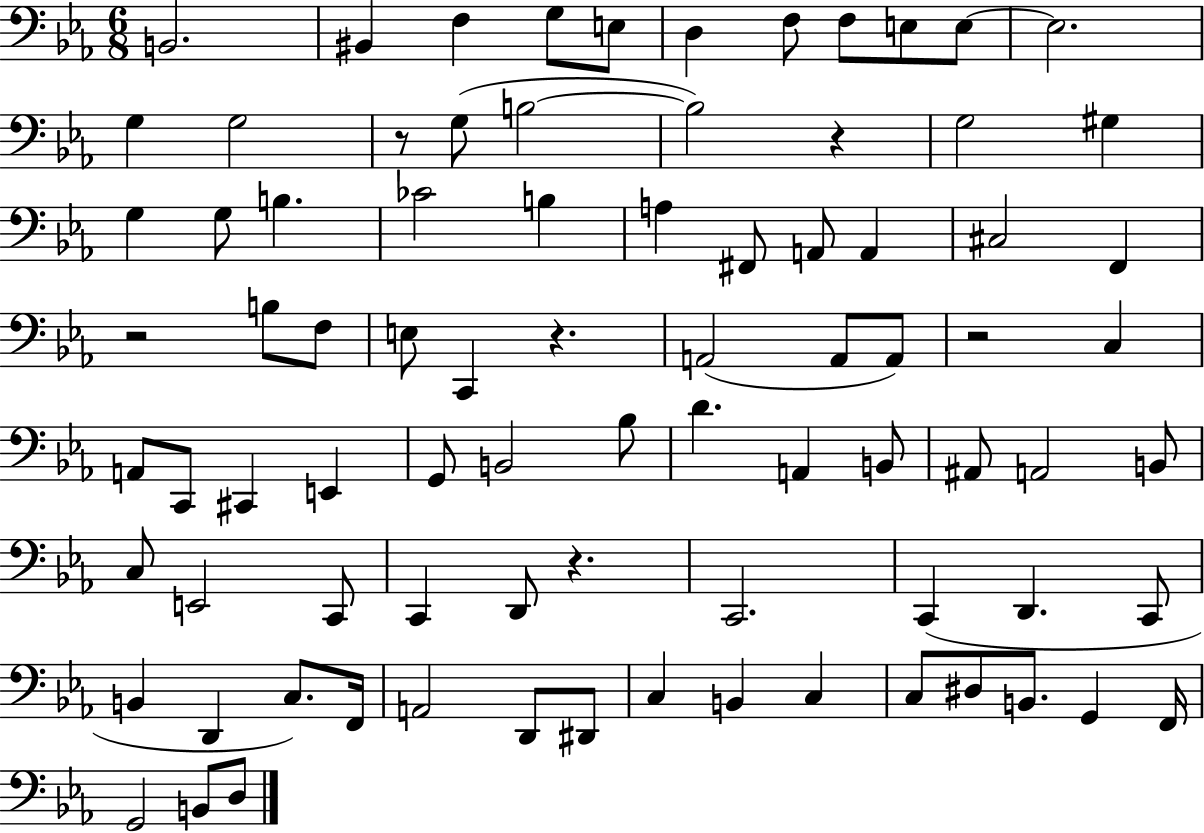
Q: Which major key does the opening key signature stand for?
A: Eb major